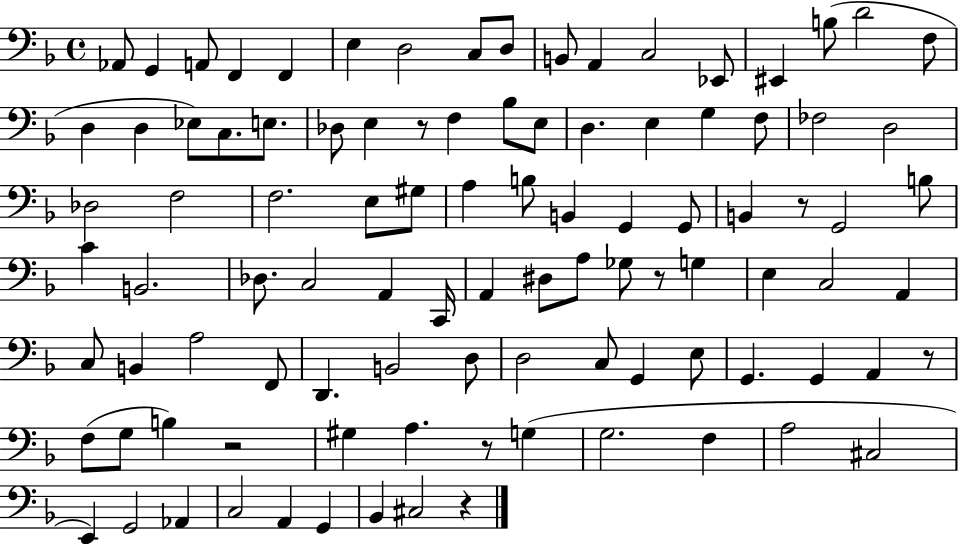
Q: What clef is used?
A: bass